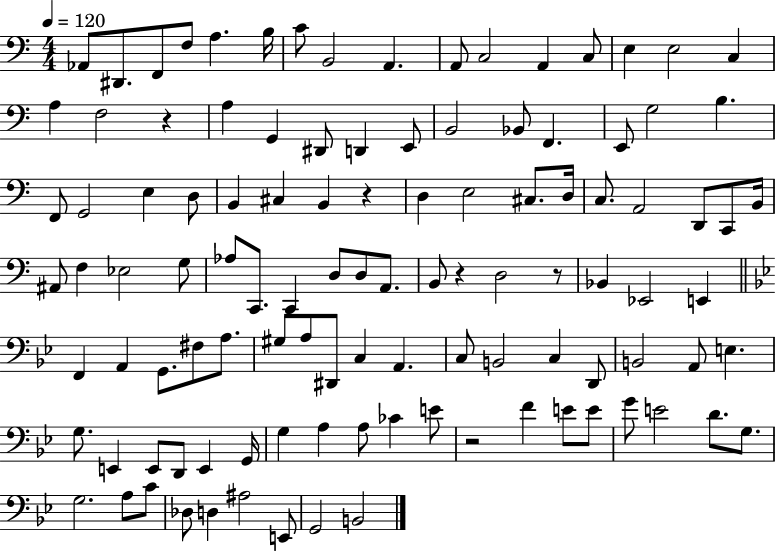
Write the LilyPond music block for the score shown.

{
  \clef bass
  \numericTimeSignature
  \time 4/4
  \key c \major
  \tempo 4 = 120
  aes,8 dis,8. f,8 f8 a4. b16 | c'8 b,2 a,4. | a,8 c2 a,4 c8 | e4 e2 c4 | \break a4 f2 r4 | a4 g,4 dis,8 d,4 e,8 | b,2 bes,8 f,4. | e,8 g2 b4. | \break f,8 g,2 e4 d8 | b,4 cis4 b,4 r4 | d4 e2 cis8. d16 | c8. a,2 d,8 c,8 b,16 | \break ais,8 f4 ees2 g8 | aes8 c,8. c,4 d8 d8 a,8. | b,8 r4 d2 r8 | bes,4 ees,2 e,4 | \break \bar "||" \break \key bes \major f,4 a,4 g,8. fis8 a8. | gis8 a8 dis,8 c4 a,4. | c8 b,2 c4 d,8 | b,2 a,8 e4. | \break g8. e,4 e,8 d,8 e,4 g,16 | g4 a4 a8 ces'4 e'8 | r2 f'4 e'8 e'8 | g'8 e'2 d'8. g8. | \break g2. a8 c'8 | des8 d4 ais2 e,8 | g,2 b,2 | \bar "|."
}